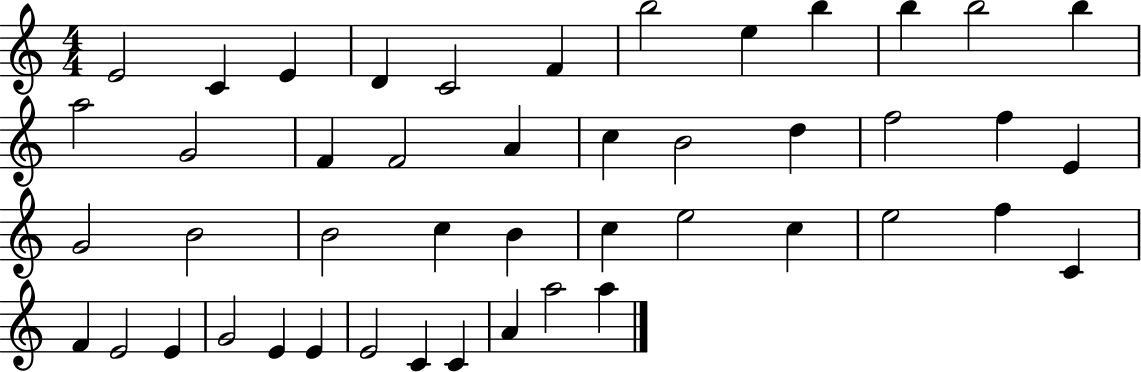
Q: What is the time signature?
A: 4/4